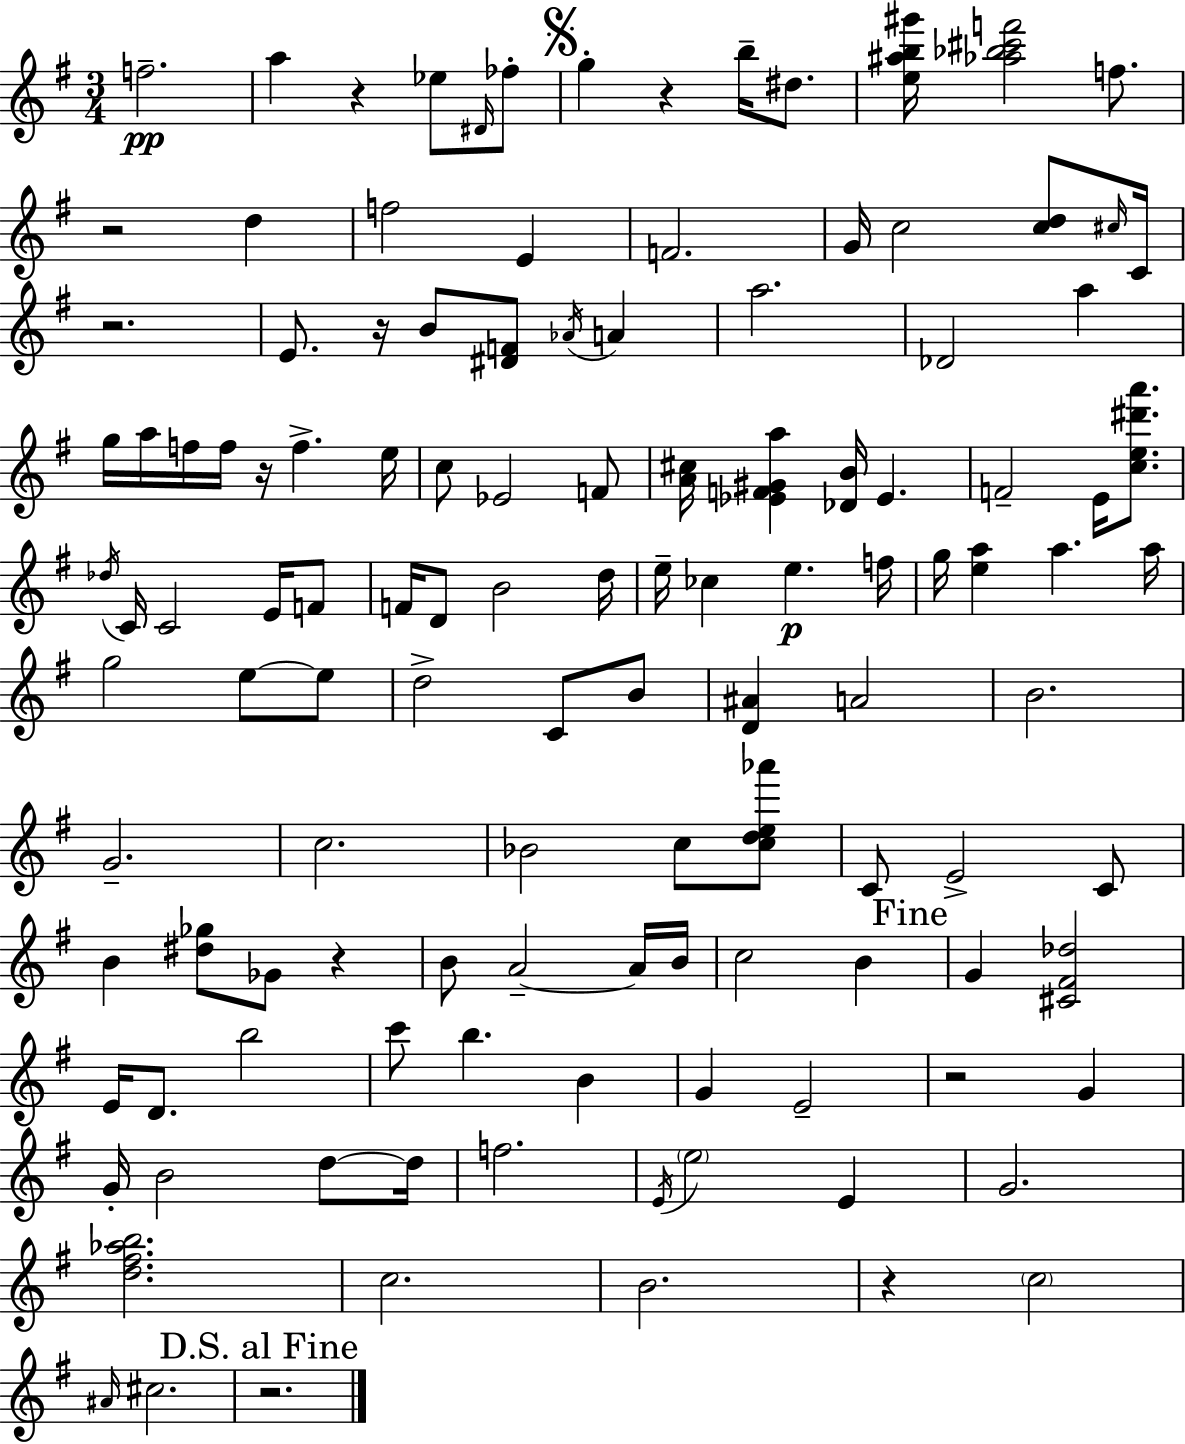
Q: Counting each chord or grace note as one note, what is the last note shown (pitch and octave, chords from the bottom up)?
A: C#5